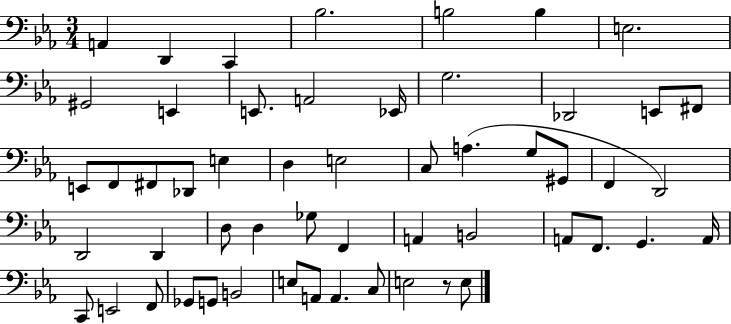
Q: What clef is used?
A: bass